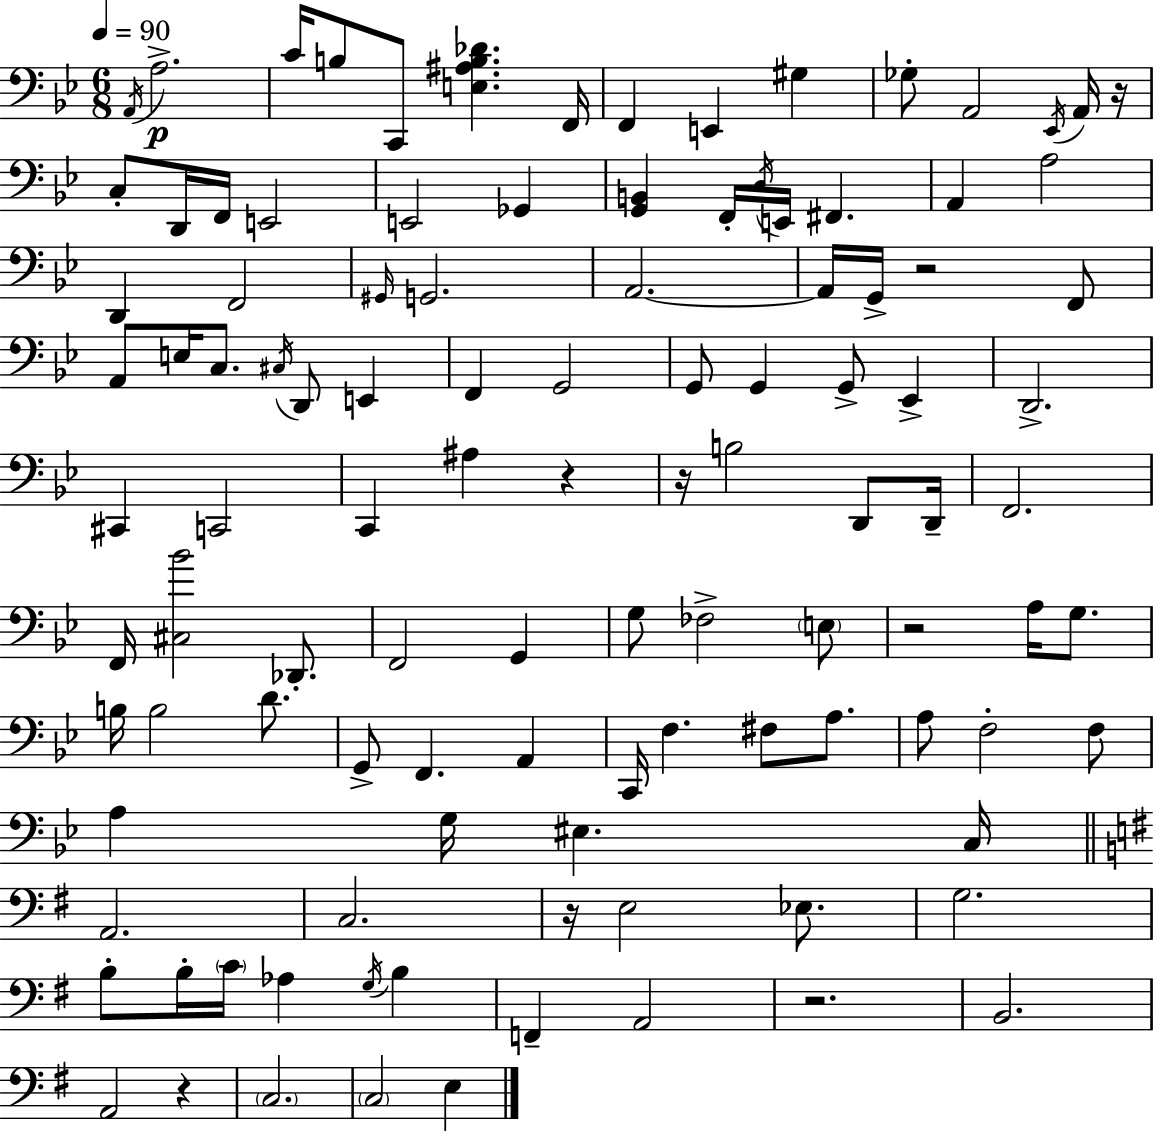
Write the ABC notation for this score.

X:1
T:
M:6/8
L:1/8
Q:1/4=90
K:Gm clef=bass
{/A,,/2} !p!!accent!A,6 | C/2 =B, C,, [=E,^A,=B,_D]3 F,,/2 | F,,2 =E,,2 ^G,2 | ._G, A,,4 {/E,,/2} A,,/2 z/2 |
.C, D,,/2 F,,/2 =E,,4 | =E,,4 _G,,2 | [G,,=B,,]2 .F,,/2 {/D,/2} =E,,/2 ^F,,3 | A,,2 A,4 |
D,,2 F,,4 | {^G,,/2} =G,,6 | A,,6- | A,,/2 !accent!G,,/2 z4 F,, |
A,, =E,/2 C,3/2 {/^C,/2} D,, =E,,2 | F,,2 G,,4 | G,, G,,2 !accent!G,, !accent!E,,2 | !accent!D,,6 |
^C,,2 =C,,4 | C,,2 ^A,2 z2 | z/2 =B,4 D,, !tenuto!D,,/2 | F,,6 |
F,,/2 [^C,B]4 ._D,,3/2 | F,,4 G,,2 | G, !accent!_F,4 =E, | z4 A,/2 G,3/2 |
=B,/2 =B,4 D3/2 | !accent!G,, F,,3 A,,2 | C,,/2 F,3 ^F, A,3/2 | A, .F,4 F, |
A,2 G,/2 ^E,3 C,/2 ||
K:Em clef=bass
A,,6 | C,6 | z/2 E,4 _E,3/2 | G,6 |
.B, .B,/2 C/2 _A,2 {/G,/2} B,2 | !tenuto!=F,,2 A,,4 | z6 | B,,6 |
A,,4 z2 | C,6 | C,4 E,2 |]